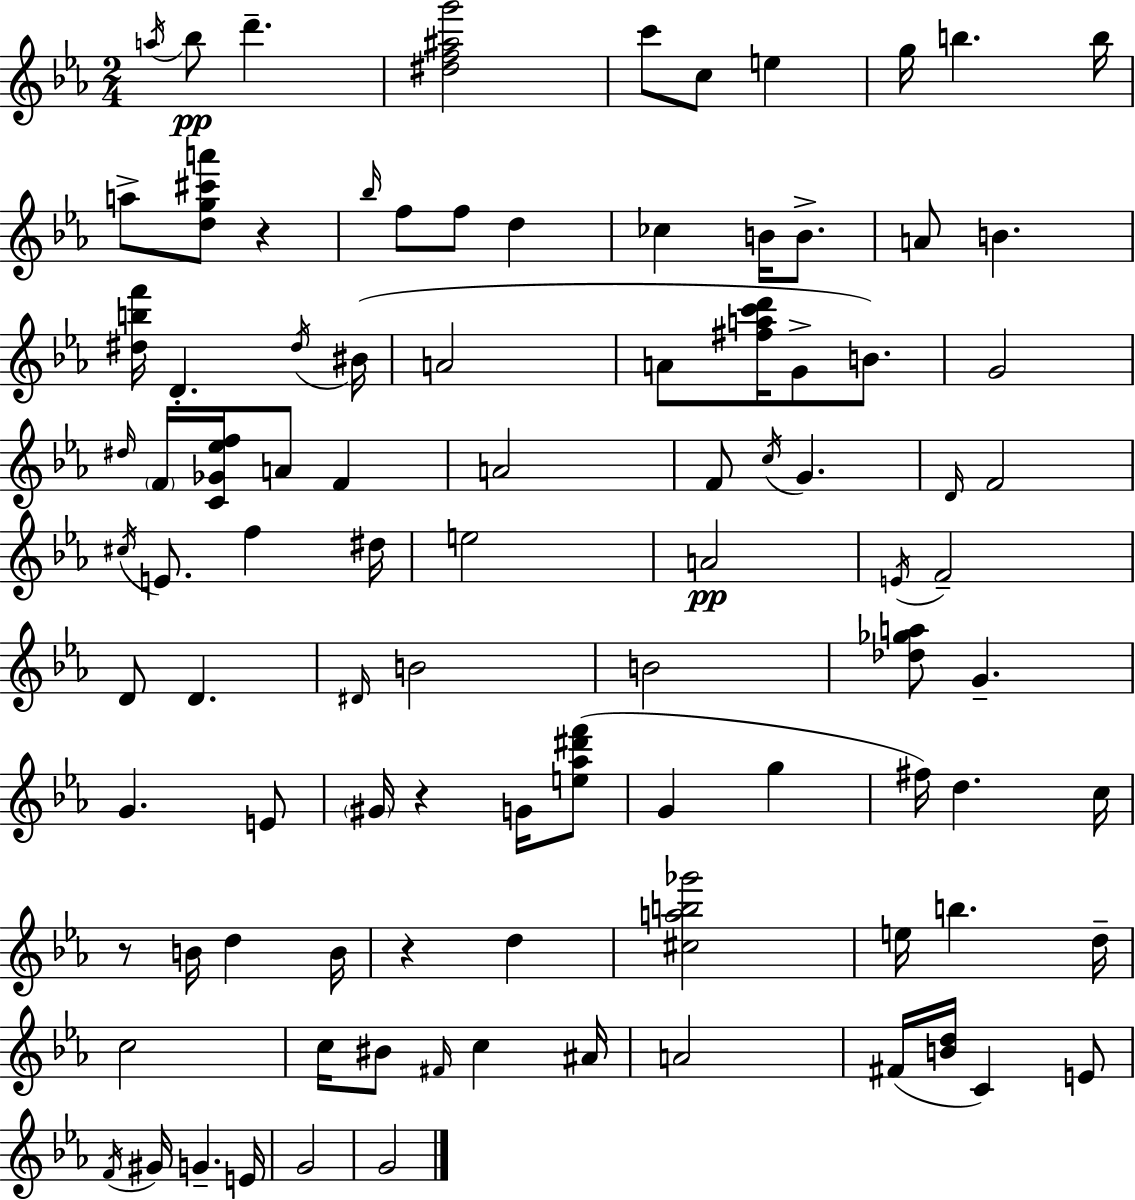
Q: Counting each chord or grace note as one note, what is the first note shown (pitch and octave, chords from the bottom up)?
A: A5